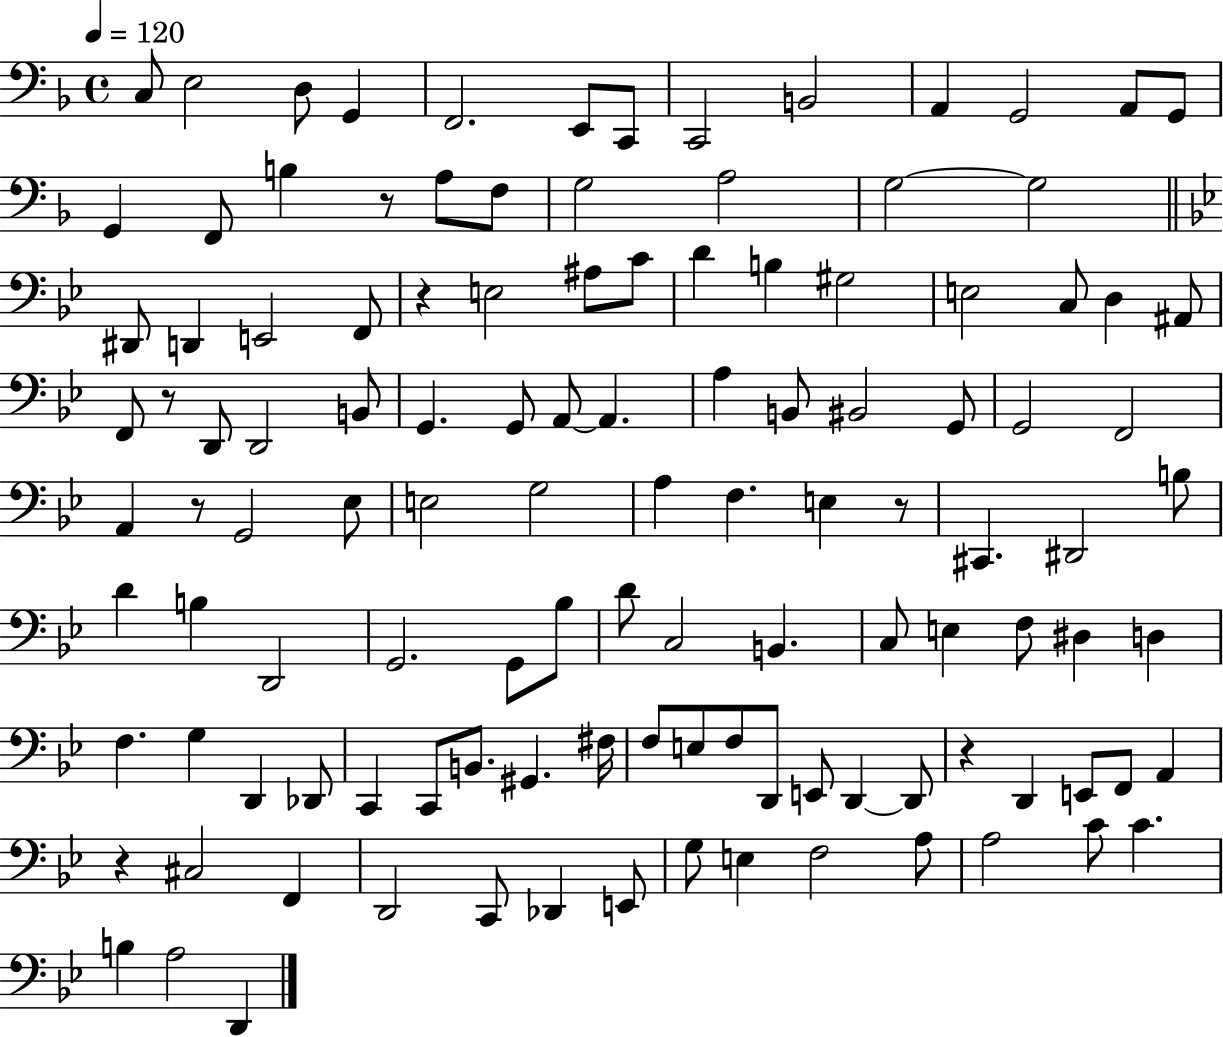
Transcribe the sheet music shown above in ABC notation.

X:1
T:
M:C
L:1/8
Q:1/4=120
K:F clef=bass
C, E,4 D, G,,2 | F,,6 E,, C,, | C,,4 =B,,4 | A,,2 G,,4 A,, G,, |
G,,2 F,, =B,2 z A, F, | G,4 A,4 | G,4- G,4 ||
K:Bb clef=bass
^D,, =D,,2 =E,,4 F,, | z2 =E,4 ^A, C | D2 =B,2 ^G,4 | =E,4 C, D,2 ^A,, |
F,, z D,, D,,4 =B,, | G,,3 G,, A,,- A,,3 | A,2 =B,, ^B,,4 G,, | G,,4 F,,4 |
A,,2 z G,,4 E, | =E,4 G,4 | A,2 F,3 =E,2 z | ^C,,3 ^D,,4 =B, |
D2 =B,2 D,,4 | G,,6 G,, B, | D C,4 =B,,3 | C, =E,2 F, ^D,2 =D,2 |
F,3 G,2 D,,2 _D,, | C,,2 C,, =B,,3/2 ^G,,3 ^F,/2 | F, =E, F, D,, =E,, D,,2- D,, | z2 D,,2 =E,, F,, A,,2 |
z2 ^C,4 F,,2 | D,,4 C,, _D,,2 =E,, | G, =E,2 F,4 A, | A,4 C C3 |
=B,2 A,4 D,,2 |]